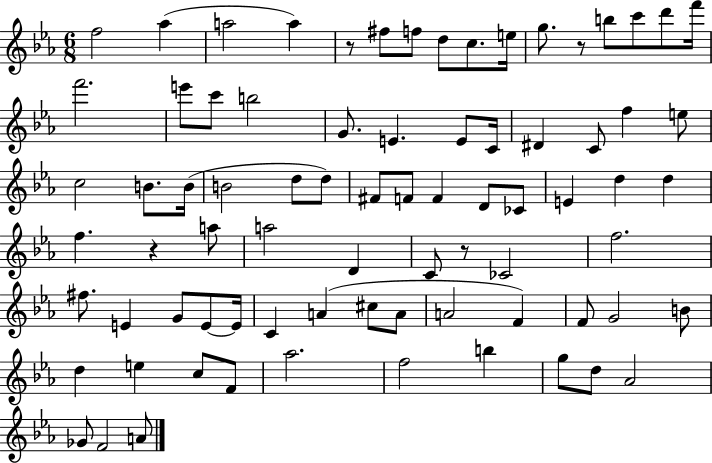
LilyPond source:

{
  \clef treble
  \numericTimeSignature
  \time 6/8
  \key ees \major
  f''2 aes''4( | a''2 a''4) | r8 fis''8 f''8 d''8 c''8. e''16 | g''8. r8 b''8 c'''8 d'''8 f'''16 | \break f'''2. | e'''8 c'''8 b''2 | g'8. e'4. e'8 c'16 | dis'4 c'8 f''4 e''8 | \break c''2 b'8. b'16( | b'2 d''8 d''8) | fis'8 f'8 f'4 d'8 ces'8 | e'4 d''4 d''4 | \break f''4. r4 a''8 | a''2 d'4 | c'8 r8 ces'2 | f''2. | \break fis''8. e'4 g'8 e'8~ e'16 | c'4 a'4( cis''8 a'8 | a'2 f'4) | f'8 g'2 b'8 | \break d''4 e''4 c''8 f'8 | aes''2. | f''2 b''4 | g''8 d''8 aes'2 | \break ges'8 f'2 a'8 | \bar "|."
}